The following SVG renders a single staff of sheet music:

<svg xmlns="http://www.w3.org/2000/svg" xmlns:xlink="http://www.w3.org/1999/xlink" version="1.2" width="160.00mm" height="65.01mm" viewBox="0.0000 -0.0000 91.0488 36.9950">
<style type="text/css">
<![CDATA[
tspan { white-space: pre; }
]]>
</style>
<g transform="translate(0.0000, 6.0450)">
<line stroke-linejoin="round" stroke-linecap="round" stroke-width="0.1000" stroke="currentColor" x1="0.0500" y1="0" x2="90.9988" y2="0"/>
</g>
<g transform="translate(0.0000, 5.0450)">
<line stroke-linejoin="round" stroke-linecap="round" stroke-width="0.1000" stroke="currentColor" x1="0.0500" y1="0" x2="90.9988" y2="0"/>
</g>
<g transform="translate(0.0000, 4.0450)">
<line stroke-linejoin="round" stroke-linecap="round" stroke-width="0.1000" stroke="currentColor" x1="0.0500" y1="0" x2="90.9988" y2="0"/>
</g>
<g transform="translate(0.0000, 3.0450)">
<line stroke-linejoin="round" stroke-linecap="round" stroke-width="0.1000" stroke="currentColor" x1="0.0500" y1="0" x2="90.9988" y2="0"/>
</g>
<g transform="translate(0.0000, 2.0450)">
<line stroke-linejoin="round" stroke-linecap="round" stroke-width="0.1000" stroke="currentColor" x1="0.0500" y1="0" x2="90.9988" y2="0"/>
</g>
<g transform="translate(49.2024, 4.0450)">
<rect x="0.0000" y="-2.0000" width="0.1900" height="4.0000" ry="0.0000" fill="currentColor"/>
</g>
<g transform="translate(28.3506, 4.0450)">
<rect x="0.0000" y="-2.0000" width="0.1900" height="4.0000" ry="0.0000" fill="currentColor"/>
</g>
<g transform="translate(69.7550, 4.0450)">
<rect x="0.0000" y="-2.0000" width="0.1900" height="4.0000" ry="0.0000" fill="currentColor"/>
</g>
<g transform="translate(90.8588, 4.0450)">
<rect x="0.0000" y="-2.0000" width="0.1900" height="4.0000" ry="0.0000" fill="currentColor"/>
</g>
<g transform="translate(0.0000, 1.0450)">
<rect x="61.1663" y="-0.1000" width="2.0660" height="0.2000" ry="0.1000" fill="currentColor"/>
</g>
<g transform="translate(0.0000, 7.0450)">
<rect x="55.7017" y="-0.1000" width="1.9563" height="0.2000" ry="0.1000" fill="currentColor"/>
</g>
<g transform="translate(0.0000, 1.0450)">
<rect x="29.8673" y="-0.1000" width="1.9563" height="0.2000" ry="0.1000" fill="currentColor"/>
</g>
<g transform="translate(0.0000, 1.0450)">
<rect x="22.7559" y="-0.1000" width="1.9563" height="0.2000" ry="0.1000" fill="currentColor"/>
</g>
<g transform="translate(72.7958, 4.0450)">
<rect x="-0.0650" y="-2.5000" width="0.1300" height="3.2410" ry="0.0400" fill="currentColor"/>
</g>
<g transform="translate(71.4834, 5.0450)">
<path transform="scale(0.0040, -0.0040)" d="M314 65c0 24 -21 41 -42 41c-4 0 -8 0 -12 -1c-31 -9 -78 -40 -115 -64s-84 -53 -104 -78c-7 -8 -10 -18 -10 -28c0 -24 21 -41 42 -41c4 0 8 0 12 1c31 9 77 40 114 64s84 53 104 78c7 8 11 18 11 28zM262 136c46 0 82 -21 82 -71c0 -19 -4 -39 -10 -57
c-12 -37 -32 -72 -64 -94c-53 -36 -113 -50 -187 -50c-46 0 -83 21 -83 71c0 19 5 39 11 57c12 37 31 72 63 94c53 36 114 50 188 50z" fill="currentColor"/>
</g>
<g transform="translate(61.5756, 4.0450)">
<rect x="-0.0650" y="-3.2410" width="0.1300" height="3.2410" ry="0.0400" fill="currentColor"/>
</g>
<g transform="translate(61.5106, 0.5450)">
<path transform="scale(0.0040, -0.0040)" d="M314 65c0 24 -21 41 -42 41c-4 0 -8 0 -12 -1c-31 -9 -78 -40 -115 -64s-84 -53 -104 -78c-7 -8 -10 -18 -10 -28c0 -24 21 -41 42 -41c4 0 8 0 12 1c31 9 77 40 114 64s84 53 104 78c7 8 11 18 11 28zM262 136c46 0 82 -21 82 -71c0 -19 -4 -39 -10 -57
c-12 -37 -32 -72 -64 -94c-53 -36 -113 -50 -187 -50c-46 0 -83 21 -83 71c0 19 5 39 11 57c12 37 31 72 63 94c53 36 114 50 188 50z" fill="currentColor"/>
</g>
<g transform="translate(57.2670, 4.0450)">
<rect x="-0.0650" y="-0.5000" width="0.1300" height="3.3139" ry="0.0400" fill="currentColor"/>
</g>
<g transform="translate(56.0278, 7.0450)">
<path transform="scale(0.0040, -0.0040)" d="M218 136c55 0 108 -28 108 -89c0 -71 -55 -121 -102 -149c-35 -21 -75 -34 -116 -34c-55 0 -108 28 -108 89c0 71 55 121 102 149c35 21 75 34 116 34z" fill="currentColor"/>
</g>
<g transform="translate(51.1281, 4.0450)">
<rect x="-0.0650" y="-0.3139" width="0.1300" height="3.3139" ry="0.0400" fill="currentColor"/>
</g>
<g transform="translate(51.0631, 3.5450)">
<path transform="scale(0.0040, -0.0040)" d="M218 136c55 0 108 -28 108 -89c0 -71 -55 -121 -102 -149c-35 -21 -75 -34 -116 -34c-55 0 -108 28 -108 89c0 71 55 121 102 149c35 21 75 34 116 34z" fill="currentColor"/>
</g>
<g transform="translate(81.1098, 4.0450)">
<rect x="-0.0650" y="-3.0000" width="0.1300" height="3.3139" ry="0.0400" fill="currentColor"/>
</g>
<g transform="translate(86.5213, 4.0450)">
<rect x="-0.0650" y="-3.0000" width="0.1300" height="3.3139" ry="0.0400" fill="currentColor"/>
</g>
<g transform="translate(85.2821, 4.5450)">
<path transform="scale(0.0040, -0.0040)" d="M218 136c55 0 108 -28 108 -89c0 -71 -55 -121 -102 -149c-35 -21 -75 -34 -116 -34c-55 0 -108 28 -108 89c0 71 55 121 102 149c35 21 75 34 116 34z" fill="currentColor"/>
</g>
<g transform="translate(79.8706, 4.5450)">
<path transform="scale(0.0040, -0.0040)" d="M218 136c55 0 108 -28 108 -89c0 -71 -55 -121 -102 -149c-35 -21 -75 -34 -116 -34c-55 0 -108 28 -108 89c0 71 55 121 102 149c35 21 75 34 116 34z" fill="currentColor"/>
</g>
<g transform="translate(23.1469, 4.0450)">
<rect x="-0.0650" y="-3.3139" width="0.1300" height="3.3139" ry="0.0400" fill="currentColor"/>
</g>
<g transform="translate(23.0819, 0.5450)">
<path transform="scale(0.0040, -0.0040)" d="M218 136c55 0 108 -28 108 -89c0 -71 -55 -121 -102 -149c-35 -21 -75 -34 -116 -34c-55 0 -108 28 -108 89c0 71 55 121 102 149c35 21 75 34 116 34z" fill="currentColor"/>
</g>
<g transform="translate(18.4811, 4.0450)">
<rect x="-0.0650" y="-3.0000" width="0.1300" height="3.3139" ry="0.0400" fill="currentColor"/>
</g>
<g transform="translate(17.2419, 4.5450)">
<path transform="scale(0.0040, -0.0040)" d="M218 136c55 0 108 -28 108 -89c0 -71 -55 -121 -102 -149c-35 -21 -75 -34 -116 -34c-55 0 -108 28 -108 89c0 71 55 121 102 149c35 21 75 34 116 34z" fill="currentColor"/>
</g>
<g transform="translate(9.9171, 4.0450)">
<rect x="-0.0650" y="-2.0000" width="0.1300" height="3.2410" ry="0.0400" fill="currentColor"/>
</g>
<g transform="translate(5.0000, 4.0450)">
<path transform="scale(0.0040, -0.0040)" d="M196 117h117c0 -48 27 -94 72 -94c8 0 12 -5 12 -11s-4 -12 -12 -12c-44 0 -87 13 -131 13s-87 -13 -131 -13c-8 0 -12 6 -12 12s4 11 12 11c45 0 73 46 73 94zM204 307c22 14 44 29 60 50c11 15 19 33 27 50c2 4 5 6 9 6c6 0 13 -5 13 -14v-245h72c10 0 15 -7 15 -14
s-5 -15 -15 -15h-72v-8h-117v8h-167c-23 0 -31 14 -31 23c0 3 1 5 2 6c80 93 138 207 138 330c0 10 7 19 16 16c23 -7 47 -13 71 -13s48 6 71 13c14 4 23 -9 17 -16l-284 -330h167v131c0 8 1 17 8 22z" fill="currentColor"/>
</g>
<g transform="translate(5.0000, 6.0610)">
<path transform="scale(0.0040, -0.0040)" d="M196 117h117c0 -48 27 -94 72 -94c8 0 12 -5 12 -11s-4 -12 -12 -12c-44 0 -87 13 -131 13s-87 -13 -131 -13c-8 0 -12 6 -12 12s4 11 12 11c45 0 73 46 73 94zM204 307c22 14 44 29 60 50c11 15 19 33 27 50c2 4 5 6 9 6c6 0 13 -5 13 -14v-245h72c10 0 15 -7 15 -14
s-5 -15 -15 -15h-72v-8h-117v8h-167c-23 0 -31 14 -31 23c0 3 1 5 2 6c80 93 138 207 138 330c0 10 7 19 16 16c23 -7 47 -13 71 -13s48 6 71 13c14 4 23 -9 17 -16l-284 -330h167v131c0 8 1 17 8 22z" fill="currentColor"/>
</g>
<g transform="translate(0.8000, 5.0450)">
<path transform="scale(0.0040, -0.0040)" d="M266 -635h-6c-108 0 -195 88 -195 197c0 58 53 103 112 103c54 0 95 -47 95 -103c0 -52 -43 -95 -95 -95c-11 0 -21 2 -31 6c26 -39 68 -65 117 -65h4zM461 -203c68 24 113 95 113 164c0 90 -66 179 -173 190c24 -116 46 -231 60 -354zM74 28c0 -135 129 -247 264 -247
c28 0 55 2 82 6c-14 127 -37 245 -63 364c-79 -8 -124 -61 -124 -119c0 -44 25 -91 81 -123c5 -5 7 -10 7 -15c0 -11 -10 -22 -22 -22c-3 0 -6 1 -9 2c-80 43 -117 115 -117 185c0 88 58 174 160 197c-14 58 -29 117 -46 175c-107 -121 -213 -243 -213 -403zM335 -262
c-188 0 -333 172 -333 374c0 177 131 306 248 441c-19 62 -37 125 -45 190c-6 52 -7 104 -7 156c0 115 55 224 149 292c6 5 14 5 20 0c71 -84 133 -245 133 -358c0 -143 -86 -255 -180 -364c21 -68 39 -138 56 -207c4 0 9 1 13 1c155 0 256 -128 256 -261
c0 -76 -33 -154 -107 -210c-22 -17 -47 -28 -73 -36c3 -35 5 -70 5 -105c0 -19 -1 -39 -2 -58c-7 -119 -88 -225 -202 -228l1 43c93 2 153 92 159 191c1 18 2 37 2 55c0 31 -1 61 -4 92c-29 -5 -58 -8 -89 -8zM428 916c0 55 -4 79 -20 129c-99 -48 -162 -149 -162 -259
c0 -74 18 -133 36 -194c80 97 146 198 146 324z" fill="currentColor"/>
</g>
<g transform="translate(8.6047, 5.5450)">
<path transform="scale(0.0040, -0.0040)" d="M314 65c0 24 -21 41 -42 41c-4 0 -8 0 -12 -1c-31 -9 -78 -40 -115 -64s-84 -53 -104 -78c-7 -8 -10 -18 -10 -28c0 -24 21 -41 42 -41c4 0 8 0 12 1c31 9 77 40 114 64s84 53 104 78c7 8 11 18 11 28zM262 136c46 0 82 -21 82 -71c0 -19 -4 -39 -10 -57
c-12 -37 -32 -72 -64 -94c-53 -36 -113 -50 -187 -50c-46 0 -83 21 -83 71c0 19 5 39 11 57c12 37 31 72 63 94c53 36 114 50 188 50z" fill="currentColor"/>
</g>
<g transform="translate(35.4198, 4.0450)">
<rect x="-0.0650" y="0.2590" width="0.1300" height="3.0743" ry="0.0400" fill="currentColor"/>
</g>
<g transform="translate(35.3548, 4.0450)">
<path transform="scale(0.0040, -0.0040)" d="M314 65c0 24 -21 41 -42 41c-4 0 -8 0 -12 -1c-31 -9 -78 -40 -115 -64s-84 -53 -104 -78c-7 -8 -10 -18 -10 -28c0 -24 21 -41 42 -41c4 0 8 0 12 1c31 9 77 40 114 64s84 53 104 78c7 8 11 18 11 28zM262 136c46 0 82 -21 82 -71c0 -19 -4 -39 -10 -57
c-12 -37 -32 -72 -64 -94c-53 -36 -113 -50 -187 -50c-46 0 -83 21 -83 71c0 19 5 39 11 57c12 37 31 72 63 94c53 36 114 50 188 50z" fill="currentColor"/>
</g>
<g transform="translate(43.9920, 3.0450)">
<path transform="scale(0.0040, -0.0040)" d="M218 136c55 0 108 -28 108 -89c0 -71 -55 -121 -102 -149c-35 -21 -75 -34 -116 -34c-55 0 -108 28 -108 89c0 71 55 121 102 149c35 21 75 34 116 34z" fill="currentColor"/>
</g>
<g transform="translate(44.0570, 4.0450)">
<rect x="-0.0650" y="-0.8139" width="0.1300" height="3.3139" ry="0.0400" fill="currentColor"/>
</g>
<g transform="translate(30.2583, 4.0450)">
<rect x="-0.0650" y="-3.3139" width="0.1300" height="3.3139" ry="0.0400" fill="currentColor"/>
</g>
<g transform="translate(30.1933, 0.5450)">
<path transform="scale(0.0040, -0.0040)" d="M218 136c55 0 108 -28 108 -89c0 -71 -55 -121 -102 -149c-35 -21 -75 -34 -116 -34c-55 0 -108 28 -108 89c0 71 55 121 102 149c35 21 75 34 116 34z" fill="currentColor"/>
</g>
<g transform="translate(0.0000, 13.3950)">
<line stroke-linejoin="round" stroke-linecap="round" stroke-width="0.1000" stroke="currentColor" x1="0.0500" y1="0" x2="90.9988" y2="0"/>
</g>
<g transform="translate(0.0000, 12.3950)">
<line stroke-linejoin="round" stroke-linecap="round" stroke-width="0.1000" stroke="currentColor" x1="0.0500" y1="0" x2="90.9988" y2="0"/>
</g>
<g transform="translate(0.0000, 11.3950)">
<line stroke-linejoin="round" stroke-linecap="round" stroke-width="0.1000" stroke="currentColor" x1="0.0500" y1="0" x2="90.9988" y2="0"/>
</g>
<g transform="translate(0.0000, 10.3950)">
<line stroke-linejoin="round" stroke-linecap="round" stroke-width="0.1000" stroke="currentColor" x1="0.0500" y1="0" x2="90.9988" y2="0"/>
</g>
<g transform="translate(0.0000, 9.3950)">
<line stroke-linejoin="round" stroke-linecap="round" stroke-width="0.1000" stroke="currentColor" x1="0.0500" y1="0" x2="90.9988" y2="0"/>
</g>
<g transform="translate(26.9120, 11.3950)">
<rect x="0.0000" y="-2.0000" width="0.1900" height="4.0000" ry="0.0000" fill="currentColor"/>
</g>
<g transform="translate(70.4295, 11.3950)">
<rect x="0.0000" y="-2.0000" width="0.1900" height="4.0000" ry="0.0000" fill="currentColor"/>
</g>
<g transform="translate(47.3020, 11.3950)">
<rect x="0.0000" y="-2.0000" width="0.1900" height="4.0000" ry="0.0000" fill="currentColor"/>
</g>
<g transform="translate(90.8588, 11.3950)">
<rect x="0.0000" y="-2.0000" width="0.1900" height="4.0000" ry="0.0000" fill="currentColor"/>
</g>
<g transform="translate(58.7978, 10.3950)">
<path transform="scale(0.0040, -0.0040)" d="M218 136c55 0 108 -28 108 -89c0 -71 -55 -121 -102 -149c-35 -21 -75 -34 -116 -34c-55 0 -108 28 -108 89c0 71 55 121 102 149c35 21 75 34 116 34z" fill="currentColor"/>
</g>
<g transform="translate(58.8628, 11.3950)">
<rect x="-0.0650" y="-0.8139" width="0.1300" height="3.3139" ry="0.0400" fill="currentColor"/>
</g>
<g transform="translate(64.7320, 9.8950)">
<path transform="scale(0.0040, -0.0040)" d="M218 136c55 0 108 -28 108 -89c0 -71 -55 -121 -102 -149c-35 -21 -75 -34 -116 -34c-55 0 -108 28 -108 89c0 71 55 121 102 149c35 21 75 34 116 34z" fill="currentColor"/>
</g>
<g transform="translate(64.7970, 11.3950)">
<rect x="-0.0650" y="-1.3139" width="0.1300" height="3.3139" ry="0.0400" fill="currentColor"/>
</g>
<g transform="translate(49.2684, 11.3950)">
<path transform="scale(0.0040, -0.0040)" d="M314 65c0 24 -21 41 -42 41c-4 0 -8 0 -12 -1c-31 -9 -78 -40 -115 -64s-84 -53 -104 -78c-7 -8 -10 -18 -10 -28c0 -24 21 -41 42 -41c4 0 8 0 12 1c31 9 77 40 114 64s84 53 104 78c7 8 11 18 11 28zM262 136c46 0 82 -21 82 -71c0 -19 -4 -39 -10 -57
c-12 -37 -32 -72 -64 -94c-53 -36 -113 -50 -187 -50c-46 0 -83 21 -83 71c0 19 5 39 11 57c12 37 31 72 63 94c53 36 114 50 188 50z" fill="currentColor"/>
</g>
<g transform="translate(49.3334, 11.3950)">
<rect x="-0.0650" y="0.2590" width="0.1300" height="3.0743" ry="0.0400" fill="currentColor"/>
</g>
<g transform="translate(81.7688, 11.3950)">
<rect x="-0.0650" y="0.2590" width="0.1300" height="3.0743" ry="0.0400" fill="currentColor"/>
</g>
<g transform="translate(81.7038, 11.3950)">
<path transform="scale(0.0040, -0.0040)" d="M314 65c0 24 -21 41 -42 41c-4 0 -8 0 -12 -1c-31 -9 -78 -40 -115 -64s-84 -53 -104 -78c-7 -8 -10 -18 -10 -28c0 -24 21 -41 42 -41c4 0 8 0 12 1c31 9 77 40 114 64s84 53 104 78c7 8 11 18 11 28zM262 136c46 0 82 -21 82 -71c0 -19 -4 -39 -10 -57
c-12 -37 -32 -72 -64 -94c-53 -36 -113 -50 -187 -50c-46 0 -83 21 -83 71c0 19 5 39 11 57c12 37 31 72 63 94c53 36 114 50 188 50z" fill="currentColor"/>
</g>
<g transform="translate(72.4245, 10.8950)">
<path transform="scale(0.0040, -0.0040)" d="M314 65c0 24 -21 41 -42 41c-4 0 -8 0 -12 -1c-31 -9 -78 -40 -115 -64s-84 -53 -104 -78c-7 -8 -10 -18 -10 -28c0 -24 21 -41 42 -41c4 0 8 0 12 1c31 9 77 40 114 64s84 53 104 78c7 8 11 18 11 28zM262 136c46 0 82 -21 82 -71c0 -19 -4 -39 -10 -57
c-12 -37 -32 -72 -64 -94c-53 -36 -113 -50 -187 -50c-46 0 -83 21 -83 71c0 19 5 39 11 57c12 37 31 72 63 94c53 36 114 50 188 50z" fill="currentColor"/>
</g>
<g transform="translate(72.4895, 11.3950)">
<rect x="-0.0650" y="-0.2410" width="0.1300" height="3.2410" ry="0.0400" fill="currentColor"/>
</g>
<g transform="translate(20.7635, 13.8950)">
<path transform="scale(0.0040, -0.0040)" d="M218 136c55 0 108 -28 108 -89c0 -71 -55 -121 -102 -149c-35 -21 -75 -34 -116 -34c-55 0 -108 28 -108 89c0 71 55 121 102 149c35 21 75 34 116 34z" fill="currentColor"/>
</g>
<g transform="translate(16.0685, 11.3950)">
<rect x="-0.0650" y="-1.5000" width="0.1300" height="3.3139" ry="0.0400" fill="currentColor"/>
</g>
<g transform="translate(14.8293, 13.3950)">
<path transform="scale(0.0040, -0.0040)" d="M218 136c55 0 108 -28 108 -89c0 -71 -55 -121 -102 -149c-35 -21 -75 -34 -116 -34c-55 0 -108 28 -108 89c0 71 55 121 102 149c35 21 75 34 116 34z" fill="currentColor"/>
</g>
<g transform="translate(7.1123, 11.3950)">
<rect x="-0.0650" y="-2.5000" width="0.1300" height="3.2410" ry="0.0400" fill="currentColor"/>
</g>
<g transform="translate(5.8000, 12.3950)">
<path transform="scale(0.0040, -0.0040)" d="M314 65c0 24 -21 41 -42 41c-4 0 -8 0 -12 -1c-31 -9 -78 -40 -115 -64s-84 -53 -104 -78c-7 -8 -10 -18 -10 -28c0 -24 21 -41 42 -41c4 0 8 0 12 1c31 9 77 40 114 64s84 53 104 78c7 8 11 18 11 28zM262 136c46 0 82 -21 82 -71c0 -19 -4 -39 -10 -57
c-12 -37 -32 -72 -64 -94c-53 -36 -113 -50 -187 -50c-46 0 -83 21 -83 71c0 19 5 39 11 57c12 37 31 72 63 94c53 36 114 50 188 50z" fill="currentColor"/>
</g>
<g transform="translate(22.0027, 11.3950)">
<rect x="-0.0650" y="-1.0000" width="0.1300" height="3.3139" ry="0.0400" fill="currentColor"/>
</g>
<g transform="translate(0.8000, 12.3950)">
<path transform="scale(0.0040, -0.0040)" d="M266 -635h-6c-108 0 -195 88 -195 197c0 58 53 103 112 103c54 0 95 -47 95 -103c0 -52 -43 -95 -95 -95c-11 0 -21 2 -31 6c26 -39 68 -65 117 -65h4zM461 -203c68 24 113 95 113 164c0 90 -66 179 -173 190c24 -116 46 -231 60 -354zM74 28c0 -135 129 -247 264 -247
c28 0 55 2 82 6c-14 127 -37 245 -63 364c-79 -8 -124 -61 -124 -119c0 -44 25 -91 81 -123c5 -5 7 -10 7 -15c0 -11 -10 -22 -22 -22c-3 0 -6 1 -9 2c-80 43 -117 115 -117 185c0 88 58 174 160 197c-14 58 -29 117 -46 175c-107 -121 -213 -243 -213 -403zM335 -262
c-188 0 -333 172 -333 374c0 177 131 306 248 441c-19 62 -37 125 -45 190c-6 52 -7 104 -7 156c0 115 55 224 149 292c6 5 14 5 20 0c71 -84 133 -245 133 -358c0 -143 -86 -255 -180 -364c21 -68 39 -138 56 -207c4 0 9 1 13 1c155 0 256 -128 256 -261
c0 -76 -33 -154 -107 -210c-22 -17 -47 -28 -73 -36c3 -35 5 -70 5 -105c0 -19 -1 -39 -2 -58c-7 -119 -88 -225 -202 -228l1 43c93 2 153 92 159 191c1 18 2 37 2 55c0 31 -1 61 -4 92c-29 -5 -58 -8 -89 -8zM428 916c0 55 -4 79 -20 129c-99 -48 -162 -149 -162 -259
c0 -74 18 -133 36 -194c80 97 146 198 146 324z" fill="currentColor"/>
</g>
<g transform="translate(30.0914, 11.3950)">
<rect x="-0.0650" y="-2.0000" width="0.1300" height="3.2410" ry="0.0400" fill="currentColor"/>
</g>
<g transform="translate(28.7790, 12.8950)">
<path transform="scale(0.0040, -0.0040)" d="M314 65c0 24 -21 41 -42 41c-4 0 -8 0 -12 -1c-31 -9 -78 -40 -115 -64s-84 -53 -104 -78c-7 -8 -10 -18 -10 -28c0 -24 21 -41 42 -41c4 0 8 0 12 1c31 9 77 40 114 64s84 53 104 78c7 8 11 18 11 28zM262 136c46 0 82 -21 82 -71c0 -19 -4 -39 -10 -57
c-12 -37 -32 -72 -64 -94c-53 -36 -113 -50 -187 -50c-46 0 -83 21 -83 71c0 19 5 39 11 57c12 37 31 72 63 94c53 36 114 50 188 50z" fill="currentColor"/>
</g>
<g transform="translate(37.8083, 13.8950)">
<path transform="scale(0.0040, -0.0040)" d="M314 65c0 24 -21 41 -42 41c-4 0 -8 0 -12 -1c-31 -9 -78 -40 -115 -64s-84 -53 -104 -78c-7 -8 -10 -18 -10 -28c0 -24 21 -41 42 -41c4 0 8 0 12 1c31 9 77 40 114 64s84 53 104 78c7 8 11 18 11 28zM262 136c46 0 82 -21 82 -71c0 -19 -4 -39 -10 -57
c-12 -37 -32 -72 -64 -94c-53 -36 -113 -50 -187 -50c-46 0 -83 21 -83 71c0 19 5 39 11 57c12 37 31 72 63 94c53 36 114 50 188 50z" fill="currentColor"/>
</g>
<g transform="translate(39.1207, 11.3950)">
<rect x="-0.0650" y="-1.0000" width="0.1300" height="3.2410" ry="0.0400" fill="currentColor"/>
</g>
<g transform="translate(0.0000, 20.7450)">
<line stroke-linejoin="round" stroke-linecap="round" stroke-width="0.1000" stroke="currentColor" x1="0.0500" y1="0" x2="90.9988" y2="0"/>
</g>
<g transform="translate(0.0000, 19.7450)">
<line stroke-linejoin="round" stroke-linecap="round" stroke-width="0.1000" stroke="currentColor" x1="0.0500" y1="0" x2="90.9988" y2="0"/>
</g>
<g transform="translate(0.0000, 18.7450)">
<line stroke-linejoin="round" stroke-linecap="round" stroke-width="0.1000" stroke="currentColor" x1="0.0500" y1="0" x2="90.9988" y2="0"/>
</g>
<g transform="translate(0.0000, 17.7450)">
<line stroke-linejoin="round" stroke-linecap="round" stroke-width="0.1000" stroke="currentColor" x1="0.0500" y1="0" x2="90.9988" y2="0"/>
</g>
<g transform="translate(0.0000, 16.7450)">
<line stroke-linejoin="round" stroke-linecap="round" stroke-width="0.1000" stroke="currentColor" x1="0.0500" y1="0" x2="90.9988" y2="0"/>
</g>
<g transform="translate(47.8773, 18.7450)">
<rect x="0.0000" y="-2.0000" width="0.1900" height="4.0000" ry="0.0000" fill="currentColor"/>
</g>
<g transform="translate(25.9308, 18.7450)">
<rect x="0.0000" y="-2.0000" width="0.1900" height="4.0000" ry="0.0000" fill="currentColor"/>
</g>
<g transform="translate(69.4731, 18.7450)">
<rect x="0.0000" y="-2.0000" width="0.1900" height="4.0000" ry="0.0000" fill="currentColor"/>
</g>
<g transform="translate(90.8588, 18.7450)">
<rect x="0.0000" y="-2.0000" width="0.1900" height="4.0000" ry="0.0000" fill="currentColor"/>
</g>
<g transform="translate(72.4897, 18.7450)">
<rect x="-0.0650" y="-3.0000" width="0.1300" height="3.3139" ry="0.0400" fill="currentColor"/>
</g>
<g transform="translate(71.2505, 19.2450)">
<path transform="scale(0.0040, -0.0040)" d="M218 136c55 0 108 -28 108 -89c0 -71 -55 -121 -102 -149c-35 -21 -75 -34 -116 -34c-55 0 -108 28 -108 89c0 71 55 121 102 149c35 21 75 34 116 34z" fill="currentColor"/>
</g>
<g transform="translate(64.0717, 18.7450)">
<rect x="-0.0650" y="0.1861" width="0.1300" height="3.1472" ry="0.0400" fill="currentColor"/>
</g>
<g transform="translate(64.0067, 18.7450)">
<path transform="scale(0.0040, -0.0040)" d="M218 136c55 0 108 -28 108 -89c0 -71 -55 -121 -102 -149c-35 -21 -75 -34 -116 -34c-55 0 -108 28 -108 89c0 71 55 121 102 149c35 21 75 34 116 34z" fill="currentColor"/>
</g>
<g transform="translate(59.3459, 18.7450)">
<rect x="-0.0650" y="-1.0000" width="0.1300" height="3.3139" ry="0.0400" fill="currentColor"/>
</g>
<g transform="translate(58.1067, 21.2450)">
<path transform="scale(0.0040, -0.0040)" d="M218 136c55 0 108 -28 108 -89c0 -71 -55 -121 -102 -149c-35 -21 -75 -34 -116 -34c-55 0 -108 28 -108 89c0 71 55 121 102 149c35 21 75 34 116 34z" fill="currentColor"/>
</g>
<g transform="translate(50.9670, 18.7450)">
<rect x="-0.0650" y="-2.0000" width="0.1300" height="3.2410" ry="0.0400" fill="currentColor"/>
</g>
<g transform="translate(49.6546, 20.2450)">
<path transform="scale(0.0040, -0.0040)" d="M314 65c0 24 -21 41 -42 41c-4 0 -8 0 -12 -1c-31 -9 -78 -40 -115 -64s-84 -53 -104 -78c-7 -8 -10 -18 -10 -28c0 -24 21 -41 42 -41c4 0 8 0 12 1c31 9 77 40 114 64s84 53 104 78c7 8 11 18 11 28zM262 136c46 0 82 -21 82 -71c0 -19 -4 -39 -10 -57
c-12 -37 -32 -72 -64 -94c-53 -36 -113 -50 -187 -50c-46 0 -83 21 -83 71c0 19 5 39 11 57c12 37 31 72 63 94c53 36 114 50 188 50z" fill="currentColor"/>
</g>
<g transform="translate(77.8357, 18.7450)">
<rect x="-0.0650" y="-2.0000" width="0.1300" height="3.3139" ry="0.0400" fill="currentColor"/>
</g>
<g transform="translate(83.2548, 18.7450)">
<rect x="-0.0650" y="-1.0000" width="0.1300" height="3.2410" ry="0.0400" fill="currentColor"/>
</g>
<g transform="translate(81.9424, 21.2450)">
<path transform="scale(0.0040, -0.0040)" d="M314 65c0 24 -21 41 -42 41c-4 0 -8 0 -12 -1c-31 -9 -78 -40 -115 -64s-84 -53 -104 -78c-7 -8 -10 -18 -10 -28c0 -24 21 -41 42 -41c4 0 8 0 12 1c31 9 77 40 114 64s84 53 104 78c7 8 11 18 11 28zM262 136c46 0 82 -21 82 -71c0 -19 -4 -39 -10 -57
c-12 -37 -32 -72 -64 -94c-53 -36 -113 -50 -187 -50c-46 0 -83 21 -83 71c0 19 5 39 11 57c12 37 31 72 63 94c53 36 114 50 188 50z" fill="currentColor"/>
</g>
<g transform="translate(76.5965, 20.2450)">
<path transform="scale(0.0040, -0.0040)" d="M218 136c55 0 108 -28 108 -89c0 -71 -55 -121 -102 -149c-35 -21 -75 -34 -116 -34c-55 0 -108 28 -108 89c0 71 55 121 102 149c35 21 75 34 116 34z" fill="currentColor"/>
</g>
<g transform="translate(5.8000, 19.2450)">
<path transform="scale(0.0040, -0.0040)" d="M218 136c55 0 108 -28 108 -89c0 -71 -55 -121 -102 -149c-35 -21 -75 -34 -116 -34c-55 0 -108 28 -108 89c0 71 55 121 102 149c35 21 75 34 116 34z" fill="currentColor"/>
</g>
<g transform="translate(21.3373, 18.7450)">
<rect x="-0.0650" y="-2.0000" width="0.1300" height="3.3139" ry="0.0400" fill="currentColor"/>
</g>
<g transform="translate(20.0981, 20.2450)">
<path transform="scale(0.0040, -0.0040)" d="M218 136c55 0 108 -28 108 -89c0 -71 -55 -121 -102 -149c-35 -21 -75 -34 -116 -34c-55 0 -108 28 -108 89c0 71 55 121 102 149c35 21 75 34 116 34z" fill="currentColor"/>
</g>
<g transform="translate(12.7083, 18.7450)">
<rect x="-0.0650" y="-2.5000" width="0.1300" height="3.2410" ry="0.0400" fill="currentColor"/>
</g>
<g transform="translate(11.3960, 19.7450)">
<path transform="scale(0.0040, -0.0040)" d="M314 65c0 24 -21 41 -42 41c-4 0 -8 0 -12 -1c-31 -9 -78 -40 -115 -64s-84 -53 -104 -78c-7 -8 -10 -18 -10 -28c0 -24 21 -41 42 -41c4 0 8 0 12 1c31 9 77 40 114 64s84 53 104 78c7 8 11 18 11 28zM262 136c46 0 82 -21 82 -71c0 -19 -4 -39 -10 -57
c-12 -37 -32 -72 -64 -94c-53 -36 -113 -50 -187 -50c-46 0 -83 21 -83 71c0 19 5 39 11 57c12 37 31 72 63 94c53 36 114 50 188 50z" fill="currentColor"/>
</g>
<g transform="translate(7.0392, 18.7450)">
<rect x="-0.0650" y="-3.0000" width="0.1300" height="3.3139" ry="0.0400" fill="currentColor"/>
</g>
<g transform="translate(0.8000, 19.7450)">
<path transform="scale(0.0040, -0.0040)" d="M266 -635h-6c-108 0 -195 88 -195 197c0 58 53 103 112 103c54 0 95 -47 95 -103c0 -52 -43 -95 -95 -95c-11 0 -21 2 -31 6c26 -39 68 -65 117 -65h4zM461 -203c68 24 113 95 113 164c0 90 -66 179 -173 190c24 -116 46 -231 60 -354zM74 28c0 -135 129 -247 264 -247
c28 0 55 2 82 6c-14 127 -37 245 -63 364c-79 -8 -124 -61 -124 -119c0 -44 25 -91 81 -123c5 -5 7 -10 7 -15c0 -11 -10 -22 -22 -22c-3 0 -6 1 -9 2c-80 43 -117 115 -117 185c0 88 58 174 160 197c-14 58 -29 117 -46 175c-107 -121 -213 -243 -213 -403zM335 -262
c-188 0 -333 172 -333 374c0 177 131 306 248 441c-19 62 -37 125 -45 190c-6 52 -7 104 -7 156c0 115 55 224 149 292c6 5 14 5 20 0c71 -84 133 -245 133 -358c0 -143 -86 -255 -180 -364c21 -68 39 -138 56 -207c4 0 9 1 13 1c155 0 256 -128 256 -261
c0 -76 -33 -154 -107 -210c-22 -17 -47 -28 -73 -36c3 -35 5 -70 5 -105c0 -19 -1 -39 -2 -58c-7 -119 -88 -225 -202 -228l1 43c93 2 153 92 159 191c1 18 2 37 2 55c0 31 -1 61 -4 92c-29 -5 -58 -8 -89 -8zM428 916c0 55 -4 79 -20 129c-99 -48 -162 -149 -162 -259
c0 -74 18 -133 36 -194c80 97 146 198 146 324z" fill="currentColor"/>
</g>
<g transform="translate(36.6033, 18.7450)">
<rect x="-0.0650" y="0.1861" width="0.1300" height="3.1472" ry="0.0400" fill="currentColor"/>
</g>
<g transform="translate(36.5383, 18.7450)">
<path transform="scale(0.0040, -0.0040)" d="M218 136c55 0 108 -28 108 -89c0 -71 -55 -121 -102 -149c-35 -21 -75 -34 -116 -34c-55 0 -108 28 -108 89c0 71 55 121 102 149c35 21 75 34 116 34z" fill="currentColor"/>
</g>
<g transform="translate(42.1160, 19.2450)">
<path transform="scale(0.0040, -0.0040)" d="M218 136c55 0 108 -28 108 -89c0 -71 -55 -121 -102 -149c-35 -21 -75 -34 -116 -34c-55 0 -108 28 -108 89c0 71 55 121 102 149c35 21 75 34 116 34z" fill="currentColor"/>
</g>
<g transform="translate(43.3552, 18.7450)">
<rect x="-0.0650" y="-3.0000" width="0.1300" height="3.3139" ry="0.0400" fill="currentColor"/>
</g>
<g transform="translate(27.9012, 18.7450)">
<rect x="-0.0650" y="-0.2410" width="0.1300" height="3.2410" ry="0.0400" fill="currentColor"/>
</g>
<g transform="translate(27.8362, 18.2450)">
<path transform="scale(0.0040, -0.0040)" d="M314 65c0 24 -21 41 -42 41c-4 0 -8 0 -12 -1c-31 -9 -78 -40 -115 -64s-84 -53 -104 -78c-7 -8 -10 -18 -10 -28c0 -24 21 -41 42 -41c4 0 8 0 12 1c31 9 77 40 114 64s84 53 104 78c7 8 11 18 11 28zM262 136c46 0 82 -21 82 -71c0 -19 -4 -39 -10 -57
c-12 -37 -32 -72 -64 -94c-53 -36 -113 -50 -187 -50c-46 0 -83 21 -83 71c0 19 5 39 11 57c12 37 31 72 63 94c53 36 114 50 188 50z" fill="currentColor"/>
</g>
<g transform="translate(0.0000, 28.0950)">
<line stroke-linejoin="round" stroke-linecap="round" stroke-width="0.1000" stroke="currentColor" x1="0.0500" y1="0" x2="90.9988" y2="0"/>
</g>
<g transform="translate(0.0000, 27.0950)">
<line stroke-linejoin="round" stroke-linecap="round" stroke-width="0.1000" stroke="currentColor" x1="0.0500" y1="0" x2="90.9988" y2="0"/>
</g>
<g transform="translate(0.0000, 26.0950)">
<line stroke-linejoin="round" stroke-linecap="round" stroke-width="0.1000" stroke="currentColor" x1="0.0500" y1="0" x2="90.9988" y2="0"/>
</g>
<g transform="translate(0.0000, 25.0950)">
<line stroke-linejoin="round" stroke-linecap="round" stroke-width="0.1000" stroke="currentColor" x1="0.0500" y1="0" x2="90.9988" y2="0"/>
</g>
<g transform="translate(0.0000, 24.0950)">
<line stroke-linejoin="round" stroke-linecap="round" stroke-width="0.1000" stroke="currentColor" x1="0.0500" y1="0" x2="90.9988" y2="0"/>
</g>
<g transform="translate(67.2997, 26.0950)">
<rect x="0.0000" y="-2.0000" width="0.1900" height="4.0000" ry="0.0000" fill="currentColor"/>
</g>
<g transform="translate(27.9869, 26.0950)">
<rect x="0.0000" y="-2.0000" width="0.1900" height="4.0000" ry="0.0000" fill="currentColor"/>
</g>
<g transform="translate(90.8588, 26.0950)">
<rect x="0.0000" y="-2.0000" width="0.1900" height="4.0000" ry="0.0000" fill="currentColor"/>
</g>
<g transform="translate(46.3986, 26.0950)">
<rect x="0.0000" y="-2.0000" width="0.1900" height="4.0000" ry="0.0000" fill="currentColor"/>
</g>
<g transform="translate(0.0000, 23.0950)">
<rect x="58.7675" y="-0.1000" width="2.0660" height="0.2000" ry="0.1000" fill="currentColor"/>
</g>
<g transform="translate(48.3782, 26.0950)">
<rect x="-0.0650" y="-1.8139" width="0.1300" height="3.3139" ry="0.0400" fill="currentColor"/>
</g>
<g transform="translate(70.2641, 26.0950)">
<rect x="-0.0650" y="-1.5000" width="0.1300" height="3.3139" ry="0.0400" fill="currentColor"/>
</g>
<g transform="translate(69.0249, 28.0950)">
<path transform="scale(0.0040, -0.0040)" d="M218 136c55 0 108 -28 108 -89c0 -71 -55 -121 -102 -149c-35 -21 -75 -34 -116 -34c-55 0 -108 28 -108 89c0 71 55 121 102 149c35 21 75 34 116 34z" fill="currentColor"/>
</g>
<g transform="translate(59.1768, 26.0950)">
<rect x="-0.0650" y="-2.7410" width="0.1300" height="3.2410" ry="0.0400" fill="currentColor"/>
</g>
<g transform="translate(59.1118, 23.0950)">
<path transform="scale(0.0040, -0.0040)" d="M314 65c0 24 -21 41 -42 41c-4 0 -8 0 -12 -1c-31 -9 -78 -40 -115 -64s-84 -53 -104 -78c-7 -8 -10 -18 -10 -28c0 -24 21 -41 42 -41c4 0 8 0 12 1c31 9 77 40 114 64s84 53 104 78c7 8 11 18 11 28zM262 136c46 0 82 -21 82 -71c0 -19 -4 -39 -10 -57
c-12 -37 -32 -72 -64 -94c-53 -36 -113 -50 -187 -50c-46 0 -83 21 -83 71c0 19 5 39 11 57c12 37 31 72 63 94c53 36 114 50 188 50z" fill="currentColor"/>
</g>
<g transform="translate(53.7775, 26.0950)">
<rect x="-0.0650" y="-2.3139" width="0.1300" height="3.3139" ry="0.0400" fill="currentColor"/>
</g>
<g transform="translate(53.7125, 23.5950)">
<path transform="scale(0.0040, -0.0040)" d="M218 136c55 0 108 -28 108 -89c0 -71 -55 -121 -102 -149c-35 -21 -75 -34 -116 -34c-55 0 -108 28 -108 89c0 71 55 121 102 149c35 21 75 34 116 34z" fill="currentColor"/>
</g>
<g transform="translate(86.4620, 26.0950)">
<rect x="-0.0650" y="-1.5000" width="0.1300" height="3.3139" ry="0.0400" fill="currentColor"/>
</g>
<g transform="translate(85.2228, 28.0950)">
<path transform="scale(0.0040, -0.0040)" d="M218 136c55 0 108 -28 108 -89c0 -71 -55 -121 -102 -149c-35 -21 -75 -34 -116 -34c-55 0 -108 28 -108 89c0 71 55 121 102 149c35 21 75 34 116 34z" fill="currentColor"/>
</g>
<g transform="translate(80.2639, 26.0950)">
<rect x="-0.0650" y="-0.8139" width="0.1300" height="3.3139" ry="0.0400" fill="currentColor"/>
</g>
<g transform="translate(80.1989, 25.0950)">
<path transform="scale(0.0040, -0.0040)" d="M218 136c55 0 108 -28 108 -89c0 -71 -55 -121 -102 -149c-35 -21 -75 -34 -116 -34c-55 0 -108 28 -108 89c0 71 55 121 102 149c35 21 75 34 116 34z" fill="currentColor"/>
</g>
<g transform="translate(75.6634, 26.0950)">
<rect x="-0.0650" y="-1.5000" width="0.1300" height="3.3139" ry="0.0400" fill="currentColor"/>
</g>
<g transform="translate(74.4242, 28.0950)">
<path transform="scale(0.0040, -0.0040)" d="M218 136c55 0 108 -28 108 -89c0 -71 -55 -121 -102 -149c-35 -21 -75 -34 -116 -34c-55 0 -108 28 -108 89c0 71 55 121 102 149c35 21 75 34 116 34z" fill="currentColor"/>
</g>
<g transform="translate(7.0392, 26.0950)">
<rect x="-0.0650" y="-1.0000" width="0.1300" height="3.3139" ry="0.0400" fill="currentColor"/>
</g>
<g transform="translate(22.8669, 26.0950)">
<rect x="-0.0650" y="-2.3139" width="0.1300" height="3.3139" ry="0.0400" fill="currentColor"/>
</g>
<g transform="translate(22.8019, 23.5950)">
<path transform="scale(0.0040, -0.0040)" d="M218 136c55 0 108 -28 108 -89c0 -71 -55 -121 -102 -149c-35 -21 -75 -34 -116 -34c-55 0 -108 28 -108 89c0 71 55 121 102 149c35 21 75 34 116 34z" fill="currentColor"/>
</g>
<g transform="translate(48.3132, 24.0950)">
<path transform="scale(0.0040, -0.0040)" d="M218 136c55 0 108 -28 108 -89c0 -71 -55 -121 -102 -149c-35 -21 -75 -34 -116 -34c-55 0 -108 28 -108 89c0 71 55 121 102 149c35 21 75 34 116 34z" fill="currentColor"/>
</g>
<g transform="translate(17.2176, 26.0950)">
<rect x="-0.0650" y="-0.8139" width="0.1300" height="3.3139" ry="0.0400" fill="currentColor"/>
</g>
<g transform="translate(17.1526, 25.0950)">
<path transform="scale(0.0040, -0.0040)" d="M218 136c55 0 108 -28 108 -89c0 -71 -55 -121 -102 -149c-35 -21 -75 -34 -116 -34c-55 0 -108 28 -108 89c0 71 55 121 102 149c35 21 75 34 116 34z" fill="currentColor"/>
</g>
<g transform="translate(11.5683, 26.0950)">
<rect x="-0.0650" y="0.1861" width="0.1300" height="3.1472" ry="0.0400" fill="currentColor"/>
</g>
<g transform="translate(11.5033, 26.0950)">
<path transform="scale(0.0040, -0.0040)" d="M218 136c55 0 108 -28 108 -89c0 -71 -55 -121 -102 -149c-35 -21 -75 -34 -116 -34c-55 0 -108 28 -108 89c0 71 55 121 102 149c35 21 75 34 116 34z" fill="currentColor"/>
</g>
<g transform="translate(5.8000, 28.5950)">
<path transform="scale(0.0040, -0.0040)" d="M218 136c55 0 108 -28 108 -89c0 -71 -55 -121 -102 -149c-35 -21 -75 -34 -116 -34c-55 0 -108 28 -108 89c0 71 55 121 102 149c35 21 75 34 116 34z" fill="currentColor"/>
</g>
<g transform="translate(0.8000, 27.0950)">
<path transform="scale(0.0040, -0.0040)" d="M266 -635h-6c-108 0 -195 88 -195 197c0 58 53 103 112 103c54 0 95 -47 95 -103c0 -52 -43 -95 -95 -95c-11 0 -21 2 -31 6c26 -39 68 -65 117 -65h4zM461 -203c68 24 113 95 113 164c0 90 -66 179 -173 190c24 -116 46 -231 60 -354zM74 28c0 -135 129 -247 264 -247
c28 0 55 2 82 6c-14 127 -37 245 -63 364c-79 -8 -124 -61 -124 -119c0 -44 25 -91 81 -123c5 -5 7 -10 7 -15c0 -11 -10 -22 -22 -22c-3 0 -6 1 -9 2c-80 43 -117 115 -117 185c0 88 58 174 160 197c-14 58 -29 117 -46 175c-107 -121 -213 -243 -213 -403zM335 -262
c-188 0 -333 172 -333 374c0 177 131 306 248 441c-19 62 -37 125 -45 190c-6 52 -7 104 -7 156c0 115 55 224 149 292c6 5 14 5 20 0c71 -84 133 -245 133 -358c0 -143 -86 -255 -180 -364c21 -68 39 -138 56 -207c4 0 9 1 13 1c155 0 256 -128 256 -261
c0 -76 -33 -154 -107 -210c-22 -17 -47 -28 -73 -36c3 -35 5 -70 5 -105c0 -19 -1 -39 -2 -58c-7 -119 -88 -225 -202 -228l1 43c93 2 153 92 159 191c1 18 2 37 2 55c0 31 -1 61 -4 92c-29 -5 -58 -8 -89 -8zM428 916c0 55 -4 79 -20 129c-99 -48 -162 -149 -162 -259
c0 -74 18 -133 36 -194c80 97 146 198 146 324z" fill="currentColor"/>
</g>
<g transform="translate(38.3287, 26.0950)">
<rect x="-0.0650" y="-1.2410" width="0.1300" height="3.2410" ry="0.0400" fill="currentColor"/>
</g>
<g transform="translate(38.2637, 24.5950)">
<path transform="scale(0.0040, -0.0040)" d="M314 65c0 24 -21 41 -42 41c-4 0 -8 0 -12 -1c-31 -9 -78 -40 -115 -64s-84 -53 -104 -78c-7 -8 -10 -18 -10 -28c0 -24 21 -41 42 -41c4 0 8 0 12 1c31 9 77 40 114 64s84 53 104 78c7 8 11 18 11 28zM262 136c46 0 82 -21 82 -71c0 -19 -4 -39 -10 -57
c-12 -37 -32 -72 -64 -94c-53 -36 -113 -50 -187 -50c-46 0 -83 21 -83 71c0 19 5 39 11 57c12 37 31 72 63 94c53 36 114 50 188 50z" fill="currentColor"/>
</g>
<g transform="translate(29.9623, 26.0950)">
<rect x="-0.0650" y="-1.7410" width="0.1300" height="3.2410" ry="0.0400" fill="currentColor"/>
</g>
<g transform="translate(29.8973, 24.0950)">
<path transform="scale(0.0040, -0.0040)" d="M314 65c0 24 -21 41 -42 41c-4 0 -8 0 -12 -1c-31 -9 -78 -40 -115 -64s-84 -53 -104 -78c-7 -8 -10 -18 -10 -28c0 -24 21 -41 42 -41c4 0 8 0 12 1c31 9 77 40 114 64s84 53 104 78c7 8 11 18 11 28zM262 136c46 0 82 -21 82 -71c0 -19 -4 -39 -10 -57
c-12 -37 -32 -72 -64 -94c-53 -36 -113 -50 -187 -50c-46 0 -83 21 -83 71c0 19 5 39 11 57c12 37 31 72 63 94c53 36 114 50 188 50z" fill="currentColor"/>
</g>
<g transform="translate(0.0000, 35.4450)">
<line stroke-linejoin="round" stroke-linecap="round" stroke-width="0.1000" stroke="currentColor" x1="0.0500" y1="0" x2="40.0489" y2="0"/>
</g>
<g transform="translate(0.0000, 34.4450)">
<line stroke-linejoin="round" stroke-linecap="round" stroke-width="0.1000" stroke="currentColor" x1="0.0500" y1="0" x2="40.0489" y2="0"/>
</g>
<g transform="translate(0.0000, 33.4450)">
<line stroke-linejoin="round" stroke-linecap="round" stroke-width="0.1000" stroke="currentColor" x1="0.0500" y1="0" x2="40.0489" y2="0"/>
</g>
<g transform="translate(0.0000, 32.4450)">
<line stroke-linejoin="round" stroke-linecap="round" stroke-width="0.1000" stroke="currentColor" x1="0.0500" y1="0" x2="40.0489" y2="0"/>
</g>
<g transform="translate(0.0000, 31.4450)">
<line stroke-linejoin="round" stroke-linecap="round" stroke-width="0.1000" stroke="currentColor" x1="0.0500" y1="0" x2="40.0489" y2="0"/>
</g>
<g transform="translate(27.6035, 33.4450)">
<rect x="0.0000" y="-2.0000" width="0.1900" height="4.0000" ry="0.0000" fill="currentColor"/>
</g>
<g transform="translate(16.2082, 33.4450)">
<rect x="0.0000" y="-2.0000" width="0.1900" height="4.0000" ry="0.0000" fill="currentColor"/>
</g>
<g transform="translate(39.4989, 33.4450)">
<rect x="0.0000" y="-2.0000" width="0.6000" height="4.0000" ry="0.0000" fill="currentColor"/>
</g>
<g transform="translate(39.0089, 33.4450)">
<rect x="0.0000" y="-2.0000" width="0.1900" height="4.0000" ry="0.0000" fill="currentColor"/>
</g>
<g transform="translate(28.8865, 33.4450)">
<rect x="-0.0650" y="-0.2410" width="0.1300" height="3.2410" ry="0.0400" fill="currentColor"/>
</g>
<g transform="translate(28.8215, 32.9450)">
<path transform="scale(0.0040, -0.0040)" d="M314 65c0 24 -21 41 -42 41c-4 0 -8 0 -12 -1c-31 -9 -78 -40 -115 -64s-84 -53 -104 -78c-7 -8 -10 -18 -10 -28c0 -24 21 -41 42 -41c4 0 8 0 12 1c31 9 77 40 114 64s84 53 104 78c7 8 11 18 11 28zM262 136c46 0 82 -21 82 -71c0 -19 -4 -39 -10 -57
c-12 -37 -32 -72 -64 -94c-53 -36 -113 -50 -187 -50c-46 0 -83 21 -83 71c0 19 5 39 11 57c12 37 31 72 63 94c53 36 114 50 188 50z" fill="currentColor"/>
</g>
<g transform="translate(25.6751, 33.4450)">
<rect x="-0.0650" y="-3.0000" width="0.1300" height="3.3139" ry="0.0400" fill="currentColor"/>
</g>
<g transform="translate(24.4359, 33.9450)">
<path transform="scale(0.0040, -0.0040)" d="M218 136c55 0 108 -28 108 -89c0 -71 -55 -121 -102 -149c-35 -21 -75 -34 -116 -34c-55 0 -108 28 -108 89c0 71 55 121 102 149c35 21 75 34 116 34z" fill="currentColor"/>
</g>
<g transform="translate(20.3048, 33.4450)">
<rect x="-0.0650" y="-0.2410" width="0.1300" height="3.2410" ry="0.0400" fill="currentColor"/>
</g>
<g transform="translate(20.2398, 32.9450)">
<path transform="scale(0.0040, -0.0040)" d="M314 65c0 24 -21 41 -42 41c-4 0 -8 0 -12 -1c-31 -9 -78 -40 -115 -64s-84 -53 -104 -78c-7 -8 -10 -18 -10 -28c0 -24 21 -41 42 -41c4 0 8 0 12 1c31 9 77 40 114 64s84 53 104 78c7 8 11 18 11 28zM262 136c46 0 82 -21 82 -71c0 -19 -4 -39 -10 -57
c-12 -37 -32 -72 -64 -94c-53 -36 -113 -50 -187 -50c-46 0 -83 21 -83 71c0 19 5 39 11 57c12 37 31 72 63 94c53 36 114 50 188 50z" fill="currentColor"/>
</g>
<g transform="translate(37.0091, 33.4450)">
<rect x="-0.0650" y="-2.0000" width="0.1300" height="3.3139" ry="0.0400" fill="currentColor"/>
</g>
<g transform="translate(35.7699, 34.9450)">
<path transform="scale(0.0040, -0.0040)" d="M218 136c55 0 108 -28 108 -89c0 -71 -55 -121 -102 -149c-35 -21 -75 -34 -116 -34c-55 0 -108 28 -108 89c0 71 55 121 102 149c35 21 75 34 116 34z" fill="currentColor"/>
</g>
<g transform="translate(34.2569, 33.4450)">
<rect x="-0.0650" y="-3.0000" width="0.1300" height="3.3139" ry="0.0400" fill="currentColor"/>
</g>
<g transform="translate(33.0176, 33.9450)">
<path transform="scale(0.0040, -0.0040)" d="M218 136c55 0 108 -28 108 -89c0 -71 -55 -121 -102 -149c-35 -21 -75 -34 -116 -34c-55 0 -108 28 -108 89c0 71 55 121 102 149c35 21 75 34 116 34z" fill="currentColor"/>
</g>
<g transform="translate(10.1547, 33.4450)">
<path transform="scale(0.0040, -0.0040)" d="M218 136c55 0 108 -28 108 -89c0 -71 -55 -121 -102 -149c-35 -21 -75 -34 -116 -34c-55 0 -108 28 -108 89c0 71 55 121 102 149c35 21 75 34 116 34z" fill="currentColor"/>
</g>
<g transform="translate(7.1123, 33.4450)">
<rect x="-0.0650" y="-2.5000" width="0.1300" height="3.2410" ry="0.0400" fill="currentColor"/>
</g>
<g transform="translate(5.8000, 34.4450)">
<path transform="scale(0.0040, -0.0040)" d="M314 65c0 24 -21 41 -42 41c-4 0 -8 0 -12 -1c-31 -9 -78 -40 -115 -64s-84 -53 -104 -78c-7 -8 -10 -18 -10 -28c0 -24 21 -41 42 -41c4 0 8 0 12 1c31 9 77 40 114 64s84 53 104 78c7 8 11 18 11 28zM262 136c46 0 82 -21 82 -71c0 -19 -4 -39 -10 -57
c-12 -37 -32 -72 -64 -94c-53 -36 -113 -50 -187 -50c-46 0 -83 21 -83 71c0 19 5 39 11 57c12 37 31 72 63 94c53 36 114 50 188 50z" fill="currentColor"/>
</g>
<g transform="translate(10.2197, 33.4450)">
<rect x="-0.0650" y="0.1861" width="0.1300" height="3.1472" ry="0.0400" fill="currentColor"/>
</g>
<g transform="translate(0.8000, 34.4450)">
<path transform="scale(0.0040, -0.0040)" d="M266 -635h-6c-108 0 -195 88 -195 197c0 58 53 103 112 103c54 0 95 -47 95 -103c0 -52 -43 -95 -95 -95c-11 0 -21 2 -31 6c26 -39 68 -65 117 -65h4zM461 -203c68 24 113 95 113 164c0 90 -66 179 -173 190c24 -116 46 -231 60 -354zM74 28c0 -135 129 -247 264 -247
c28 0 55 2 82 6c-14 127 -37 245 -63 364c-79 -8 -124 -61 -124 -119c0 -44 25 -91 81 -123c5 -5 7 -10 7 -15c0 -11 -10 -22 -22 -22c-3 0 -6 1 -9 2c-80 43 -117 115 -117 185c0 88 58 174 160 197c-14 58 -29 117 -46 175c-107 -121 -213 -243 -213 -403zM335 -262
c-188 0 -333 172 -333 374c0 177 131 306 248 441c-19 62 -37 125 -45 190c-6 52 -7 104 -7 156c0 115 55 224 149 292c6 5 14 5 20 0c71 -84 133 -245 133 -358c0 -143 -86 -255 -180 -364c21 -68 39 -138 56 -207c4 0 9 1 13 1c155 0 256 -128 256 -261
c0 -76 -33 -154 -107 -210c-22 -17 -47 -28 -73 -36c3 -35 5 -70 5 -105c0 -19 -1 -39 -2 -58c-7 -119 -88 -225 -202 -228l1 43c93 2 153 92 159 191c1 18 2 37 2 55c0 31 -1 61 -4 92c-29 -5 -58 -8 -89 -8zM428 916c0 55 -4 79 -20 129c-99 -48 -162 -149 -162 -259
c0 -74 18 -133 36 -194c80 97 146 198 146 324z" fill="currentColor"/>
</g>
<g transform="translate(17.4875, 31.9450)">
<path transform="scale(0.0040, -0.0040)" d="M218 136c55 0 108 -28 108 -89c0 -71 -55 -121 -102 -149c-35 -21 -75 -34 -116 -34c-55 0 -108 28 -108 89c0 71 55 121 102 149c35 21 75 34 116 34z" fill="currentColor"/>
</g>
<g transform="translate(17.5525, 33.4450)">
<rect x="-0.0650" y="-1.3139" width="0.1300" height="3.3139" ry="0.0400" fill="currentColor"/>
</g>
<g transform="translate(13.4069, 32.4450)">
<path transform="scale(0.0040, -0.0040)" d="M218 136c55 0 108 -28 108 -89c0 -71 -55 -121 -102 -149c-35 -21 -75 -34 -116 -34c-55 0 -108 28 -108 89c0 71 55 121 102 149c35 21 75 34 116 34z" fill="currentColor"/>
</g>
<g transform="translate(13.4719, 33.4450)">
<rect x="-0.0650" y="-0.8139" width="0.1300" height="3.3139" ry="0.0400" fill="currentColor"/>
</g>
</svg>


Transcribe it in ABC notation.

X:1
T:
M:4/4
L:1/8
K:C
F4 A2 b2 | b2 B4 d2 | c2 C2 b4 | G4 A2 A2 |
G4 E2 D2 | F4 D4 | B4 d2 e2 | c4 B4 |
A2 G4 F2 | c4 B2 A2 | F4 D2 B2 | A2 F2 D4 |
D2 B2 d2 g2 | f4 e4 | f2 g2 a4 | E2 E2 d2 E2 |
G4 B2 d2 | e2 c4 A2 | c4 A2 F2 |]